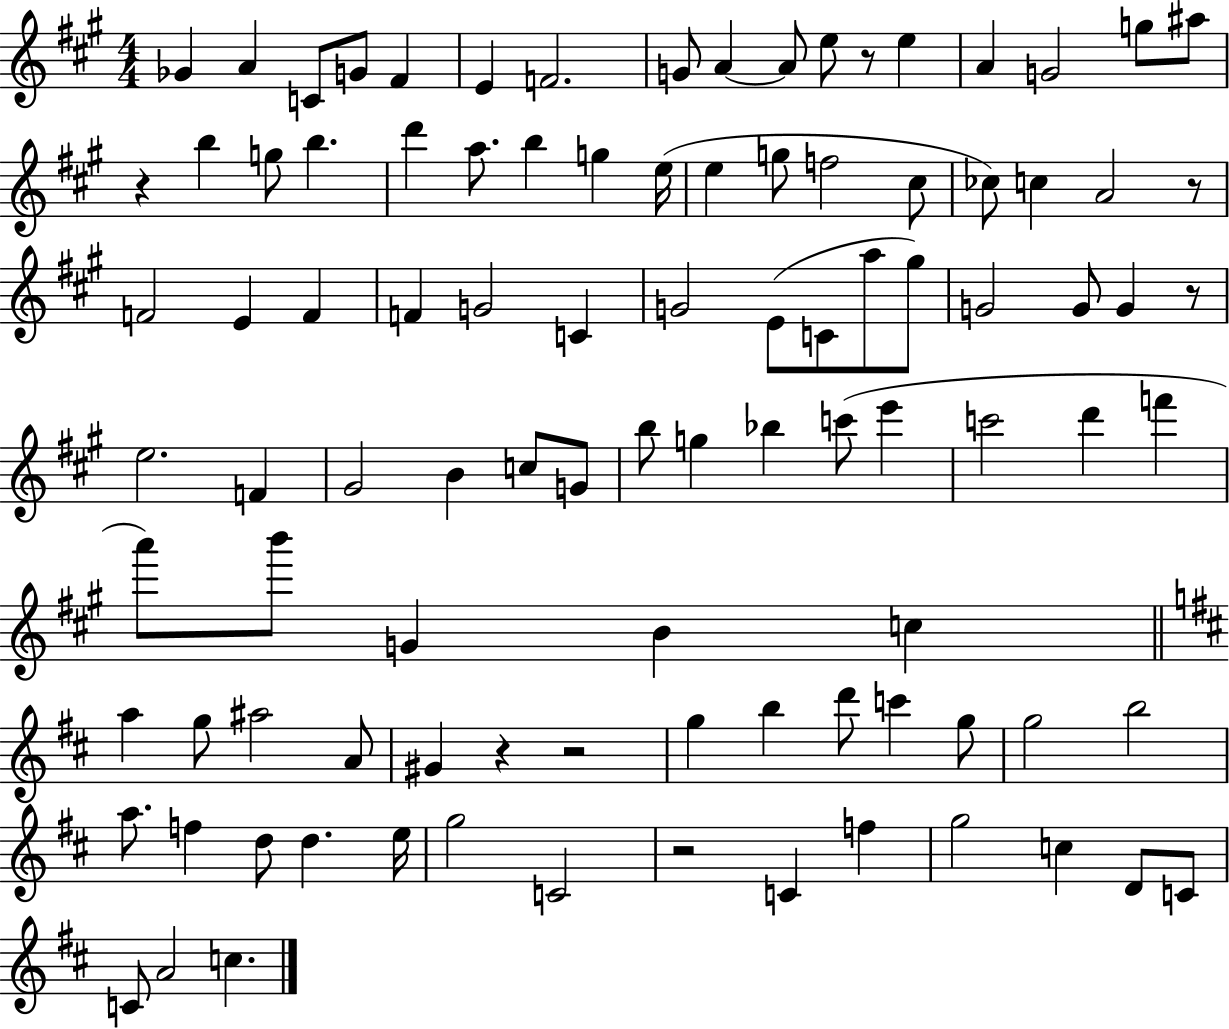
Gb4/q A4/q C4/e G4/e F#4/q E4/q F4/h. G4/e A4/q A4/e E5/e R/e E5/q A4/q G4/h G5/e A#5/e R/q B5/q G5/e B5/q. D6/q A5/e. B5/q G5/q E5/s E5/q G5/e F5/h C#5/e Cb5/e C5/q A4/h R/e F4/h E4/q F4/q F4/q G4/h C4/q G4/h E4/e C4/e A5/e G#5/e G4/h G4/e G4/q R/e E5/h. F4/q G#4/h B4/q C5/e G4/e B5/e G5/q Bb5/q C6/e E6/q C6/h D6/q F6/q A6/e B6/e G4/q B4/q C5/q A5/q G5/e A#5/h A4/e G#4/q R/q R/h G5/q B5/q D6/e C6/q G5/e G5/h B5/h A5/e. F5/q D5/e D5/q. E5/s G5/h C4/h R/h C4/q F5/q G5/h C5/q D4/e C4/e C4/e A4/h C5/q.